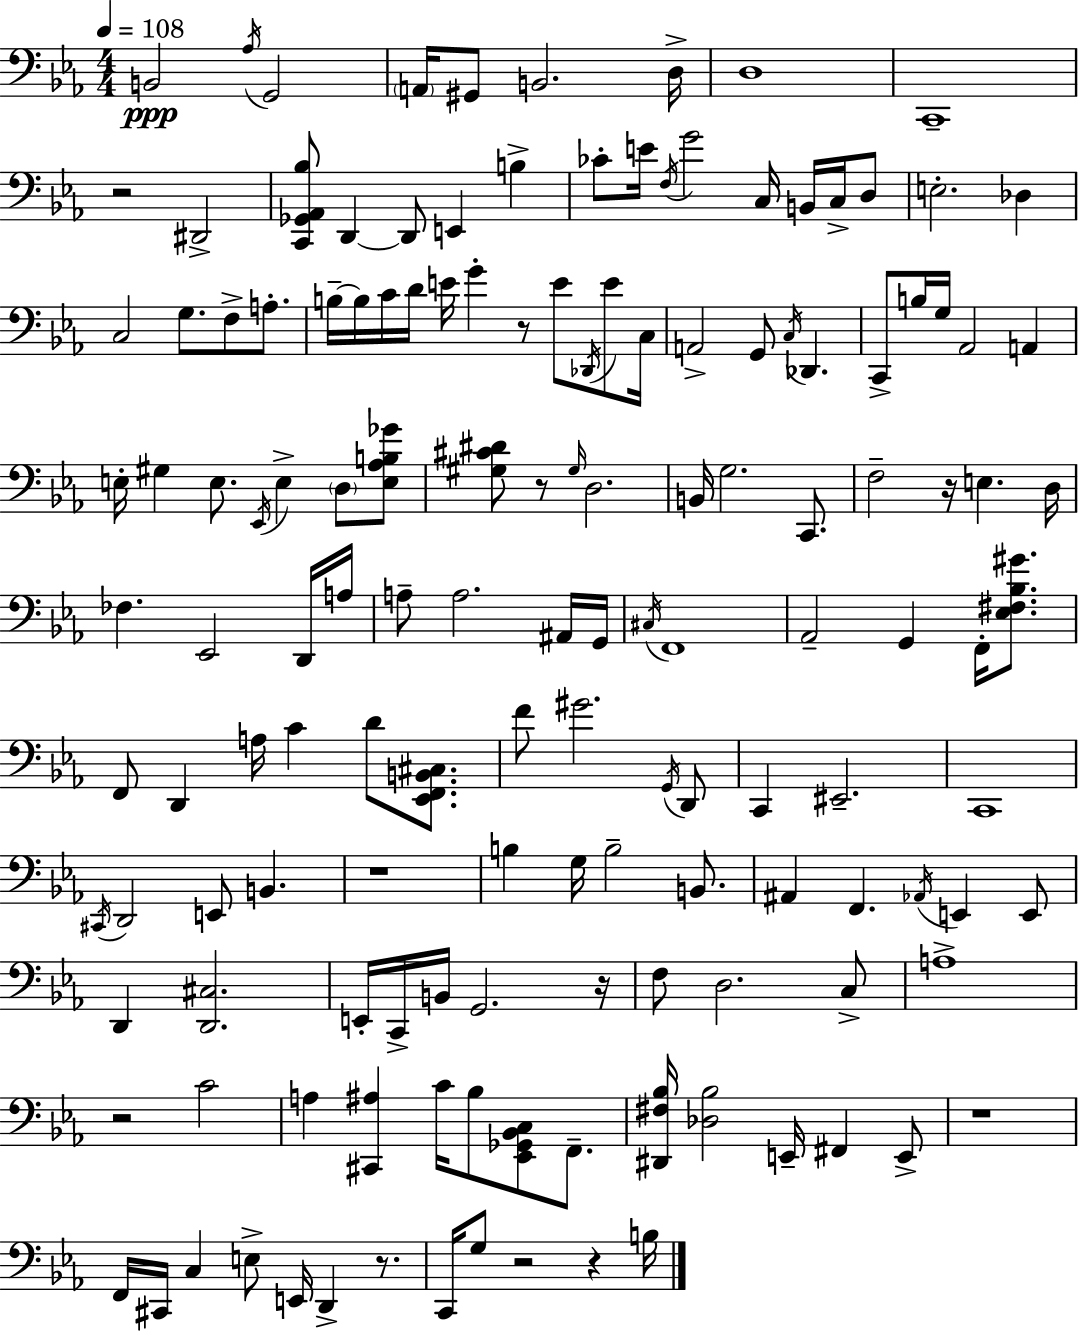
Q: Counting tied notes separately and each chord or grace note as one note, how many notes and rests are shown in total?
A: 146